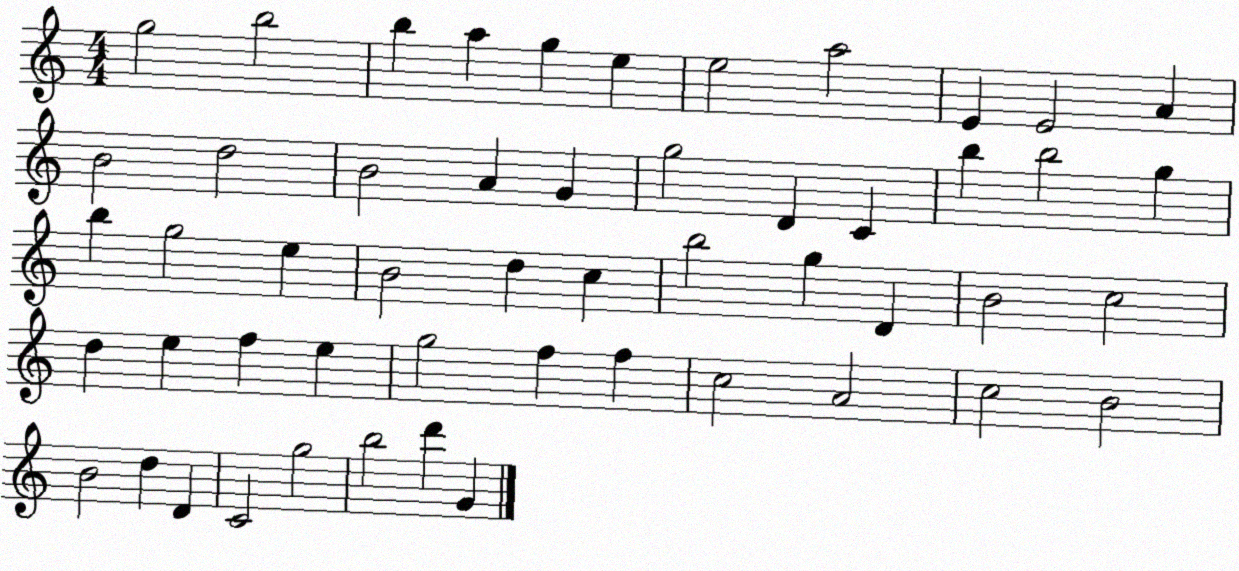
X:1
T:
M:4/4
L:1/8
K:C
g4 b4 | b2 a2 g2 e2 | e4 a4 | E2 E4 A2 |
B4 d4 | B4 A2 G2 | g4 D2 C2 | b2 b4 g2 |
b2 g4 e2 | B4 d2 c2 | b4 g2 D2 | B4 c4 |
d2 e2 f2 e2 | g4 f2 f2 | c4 A4 | c4 B4 |
B4 d2 D2 | C4 g4 | b4 d'2 G2 |]